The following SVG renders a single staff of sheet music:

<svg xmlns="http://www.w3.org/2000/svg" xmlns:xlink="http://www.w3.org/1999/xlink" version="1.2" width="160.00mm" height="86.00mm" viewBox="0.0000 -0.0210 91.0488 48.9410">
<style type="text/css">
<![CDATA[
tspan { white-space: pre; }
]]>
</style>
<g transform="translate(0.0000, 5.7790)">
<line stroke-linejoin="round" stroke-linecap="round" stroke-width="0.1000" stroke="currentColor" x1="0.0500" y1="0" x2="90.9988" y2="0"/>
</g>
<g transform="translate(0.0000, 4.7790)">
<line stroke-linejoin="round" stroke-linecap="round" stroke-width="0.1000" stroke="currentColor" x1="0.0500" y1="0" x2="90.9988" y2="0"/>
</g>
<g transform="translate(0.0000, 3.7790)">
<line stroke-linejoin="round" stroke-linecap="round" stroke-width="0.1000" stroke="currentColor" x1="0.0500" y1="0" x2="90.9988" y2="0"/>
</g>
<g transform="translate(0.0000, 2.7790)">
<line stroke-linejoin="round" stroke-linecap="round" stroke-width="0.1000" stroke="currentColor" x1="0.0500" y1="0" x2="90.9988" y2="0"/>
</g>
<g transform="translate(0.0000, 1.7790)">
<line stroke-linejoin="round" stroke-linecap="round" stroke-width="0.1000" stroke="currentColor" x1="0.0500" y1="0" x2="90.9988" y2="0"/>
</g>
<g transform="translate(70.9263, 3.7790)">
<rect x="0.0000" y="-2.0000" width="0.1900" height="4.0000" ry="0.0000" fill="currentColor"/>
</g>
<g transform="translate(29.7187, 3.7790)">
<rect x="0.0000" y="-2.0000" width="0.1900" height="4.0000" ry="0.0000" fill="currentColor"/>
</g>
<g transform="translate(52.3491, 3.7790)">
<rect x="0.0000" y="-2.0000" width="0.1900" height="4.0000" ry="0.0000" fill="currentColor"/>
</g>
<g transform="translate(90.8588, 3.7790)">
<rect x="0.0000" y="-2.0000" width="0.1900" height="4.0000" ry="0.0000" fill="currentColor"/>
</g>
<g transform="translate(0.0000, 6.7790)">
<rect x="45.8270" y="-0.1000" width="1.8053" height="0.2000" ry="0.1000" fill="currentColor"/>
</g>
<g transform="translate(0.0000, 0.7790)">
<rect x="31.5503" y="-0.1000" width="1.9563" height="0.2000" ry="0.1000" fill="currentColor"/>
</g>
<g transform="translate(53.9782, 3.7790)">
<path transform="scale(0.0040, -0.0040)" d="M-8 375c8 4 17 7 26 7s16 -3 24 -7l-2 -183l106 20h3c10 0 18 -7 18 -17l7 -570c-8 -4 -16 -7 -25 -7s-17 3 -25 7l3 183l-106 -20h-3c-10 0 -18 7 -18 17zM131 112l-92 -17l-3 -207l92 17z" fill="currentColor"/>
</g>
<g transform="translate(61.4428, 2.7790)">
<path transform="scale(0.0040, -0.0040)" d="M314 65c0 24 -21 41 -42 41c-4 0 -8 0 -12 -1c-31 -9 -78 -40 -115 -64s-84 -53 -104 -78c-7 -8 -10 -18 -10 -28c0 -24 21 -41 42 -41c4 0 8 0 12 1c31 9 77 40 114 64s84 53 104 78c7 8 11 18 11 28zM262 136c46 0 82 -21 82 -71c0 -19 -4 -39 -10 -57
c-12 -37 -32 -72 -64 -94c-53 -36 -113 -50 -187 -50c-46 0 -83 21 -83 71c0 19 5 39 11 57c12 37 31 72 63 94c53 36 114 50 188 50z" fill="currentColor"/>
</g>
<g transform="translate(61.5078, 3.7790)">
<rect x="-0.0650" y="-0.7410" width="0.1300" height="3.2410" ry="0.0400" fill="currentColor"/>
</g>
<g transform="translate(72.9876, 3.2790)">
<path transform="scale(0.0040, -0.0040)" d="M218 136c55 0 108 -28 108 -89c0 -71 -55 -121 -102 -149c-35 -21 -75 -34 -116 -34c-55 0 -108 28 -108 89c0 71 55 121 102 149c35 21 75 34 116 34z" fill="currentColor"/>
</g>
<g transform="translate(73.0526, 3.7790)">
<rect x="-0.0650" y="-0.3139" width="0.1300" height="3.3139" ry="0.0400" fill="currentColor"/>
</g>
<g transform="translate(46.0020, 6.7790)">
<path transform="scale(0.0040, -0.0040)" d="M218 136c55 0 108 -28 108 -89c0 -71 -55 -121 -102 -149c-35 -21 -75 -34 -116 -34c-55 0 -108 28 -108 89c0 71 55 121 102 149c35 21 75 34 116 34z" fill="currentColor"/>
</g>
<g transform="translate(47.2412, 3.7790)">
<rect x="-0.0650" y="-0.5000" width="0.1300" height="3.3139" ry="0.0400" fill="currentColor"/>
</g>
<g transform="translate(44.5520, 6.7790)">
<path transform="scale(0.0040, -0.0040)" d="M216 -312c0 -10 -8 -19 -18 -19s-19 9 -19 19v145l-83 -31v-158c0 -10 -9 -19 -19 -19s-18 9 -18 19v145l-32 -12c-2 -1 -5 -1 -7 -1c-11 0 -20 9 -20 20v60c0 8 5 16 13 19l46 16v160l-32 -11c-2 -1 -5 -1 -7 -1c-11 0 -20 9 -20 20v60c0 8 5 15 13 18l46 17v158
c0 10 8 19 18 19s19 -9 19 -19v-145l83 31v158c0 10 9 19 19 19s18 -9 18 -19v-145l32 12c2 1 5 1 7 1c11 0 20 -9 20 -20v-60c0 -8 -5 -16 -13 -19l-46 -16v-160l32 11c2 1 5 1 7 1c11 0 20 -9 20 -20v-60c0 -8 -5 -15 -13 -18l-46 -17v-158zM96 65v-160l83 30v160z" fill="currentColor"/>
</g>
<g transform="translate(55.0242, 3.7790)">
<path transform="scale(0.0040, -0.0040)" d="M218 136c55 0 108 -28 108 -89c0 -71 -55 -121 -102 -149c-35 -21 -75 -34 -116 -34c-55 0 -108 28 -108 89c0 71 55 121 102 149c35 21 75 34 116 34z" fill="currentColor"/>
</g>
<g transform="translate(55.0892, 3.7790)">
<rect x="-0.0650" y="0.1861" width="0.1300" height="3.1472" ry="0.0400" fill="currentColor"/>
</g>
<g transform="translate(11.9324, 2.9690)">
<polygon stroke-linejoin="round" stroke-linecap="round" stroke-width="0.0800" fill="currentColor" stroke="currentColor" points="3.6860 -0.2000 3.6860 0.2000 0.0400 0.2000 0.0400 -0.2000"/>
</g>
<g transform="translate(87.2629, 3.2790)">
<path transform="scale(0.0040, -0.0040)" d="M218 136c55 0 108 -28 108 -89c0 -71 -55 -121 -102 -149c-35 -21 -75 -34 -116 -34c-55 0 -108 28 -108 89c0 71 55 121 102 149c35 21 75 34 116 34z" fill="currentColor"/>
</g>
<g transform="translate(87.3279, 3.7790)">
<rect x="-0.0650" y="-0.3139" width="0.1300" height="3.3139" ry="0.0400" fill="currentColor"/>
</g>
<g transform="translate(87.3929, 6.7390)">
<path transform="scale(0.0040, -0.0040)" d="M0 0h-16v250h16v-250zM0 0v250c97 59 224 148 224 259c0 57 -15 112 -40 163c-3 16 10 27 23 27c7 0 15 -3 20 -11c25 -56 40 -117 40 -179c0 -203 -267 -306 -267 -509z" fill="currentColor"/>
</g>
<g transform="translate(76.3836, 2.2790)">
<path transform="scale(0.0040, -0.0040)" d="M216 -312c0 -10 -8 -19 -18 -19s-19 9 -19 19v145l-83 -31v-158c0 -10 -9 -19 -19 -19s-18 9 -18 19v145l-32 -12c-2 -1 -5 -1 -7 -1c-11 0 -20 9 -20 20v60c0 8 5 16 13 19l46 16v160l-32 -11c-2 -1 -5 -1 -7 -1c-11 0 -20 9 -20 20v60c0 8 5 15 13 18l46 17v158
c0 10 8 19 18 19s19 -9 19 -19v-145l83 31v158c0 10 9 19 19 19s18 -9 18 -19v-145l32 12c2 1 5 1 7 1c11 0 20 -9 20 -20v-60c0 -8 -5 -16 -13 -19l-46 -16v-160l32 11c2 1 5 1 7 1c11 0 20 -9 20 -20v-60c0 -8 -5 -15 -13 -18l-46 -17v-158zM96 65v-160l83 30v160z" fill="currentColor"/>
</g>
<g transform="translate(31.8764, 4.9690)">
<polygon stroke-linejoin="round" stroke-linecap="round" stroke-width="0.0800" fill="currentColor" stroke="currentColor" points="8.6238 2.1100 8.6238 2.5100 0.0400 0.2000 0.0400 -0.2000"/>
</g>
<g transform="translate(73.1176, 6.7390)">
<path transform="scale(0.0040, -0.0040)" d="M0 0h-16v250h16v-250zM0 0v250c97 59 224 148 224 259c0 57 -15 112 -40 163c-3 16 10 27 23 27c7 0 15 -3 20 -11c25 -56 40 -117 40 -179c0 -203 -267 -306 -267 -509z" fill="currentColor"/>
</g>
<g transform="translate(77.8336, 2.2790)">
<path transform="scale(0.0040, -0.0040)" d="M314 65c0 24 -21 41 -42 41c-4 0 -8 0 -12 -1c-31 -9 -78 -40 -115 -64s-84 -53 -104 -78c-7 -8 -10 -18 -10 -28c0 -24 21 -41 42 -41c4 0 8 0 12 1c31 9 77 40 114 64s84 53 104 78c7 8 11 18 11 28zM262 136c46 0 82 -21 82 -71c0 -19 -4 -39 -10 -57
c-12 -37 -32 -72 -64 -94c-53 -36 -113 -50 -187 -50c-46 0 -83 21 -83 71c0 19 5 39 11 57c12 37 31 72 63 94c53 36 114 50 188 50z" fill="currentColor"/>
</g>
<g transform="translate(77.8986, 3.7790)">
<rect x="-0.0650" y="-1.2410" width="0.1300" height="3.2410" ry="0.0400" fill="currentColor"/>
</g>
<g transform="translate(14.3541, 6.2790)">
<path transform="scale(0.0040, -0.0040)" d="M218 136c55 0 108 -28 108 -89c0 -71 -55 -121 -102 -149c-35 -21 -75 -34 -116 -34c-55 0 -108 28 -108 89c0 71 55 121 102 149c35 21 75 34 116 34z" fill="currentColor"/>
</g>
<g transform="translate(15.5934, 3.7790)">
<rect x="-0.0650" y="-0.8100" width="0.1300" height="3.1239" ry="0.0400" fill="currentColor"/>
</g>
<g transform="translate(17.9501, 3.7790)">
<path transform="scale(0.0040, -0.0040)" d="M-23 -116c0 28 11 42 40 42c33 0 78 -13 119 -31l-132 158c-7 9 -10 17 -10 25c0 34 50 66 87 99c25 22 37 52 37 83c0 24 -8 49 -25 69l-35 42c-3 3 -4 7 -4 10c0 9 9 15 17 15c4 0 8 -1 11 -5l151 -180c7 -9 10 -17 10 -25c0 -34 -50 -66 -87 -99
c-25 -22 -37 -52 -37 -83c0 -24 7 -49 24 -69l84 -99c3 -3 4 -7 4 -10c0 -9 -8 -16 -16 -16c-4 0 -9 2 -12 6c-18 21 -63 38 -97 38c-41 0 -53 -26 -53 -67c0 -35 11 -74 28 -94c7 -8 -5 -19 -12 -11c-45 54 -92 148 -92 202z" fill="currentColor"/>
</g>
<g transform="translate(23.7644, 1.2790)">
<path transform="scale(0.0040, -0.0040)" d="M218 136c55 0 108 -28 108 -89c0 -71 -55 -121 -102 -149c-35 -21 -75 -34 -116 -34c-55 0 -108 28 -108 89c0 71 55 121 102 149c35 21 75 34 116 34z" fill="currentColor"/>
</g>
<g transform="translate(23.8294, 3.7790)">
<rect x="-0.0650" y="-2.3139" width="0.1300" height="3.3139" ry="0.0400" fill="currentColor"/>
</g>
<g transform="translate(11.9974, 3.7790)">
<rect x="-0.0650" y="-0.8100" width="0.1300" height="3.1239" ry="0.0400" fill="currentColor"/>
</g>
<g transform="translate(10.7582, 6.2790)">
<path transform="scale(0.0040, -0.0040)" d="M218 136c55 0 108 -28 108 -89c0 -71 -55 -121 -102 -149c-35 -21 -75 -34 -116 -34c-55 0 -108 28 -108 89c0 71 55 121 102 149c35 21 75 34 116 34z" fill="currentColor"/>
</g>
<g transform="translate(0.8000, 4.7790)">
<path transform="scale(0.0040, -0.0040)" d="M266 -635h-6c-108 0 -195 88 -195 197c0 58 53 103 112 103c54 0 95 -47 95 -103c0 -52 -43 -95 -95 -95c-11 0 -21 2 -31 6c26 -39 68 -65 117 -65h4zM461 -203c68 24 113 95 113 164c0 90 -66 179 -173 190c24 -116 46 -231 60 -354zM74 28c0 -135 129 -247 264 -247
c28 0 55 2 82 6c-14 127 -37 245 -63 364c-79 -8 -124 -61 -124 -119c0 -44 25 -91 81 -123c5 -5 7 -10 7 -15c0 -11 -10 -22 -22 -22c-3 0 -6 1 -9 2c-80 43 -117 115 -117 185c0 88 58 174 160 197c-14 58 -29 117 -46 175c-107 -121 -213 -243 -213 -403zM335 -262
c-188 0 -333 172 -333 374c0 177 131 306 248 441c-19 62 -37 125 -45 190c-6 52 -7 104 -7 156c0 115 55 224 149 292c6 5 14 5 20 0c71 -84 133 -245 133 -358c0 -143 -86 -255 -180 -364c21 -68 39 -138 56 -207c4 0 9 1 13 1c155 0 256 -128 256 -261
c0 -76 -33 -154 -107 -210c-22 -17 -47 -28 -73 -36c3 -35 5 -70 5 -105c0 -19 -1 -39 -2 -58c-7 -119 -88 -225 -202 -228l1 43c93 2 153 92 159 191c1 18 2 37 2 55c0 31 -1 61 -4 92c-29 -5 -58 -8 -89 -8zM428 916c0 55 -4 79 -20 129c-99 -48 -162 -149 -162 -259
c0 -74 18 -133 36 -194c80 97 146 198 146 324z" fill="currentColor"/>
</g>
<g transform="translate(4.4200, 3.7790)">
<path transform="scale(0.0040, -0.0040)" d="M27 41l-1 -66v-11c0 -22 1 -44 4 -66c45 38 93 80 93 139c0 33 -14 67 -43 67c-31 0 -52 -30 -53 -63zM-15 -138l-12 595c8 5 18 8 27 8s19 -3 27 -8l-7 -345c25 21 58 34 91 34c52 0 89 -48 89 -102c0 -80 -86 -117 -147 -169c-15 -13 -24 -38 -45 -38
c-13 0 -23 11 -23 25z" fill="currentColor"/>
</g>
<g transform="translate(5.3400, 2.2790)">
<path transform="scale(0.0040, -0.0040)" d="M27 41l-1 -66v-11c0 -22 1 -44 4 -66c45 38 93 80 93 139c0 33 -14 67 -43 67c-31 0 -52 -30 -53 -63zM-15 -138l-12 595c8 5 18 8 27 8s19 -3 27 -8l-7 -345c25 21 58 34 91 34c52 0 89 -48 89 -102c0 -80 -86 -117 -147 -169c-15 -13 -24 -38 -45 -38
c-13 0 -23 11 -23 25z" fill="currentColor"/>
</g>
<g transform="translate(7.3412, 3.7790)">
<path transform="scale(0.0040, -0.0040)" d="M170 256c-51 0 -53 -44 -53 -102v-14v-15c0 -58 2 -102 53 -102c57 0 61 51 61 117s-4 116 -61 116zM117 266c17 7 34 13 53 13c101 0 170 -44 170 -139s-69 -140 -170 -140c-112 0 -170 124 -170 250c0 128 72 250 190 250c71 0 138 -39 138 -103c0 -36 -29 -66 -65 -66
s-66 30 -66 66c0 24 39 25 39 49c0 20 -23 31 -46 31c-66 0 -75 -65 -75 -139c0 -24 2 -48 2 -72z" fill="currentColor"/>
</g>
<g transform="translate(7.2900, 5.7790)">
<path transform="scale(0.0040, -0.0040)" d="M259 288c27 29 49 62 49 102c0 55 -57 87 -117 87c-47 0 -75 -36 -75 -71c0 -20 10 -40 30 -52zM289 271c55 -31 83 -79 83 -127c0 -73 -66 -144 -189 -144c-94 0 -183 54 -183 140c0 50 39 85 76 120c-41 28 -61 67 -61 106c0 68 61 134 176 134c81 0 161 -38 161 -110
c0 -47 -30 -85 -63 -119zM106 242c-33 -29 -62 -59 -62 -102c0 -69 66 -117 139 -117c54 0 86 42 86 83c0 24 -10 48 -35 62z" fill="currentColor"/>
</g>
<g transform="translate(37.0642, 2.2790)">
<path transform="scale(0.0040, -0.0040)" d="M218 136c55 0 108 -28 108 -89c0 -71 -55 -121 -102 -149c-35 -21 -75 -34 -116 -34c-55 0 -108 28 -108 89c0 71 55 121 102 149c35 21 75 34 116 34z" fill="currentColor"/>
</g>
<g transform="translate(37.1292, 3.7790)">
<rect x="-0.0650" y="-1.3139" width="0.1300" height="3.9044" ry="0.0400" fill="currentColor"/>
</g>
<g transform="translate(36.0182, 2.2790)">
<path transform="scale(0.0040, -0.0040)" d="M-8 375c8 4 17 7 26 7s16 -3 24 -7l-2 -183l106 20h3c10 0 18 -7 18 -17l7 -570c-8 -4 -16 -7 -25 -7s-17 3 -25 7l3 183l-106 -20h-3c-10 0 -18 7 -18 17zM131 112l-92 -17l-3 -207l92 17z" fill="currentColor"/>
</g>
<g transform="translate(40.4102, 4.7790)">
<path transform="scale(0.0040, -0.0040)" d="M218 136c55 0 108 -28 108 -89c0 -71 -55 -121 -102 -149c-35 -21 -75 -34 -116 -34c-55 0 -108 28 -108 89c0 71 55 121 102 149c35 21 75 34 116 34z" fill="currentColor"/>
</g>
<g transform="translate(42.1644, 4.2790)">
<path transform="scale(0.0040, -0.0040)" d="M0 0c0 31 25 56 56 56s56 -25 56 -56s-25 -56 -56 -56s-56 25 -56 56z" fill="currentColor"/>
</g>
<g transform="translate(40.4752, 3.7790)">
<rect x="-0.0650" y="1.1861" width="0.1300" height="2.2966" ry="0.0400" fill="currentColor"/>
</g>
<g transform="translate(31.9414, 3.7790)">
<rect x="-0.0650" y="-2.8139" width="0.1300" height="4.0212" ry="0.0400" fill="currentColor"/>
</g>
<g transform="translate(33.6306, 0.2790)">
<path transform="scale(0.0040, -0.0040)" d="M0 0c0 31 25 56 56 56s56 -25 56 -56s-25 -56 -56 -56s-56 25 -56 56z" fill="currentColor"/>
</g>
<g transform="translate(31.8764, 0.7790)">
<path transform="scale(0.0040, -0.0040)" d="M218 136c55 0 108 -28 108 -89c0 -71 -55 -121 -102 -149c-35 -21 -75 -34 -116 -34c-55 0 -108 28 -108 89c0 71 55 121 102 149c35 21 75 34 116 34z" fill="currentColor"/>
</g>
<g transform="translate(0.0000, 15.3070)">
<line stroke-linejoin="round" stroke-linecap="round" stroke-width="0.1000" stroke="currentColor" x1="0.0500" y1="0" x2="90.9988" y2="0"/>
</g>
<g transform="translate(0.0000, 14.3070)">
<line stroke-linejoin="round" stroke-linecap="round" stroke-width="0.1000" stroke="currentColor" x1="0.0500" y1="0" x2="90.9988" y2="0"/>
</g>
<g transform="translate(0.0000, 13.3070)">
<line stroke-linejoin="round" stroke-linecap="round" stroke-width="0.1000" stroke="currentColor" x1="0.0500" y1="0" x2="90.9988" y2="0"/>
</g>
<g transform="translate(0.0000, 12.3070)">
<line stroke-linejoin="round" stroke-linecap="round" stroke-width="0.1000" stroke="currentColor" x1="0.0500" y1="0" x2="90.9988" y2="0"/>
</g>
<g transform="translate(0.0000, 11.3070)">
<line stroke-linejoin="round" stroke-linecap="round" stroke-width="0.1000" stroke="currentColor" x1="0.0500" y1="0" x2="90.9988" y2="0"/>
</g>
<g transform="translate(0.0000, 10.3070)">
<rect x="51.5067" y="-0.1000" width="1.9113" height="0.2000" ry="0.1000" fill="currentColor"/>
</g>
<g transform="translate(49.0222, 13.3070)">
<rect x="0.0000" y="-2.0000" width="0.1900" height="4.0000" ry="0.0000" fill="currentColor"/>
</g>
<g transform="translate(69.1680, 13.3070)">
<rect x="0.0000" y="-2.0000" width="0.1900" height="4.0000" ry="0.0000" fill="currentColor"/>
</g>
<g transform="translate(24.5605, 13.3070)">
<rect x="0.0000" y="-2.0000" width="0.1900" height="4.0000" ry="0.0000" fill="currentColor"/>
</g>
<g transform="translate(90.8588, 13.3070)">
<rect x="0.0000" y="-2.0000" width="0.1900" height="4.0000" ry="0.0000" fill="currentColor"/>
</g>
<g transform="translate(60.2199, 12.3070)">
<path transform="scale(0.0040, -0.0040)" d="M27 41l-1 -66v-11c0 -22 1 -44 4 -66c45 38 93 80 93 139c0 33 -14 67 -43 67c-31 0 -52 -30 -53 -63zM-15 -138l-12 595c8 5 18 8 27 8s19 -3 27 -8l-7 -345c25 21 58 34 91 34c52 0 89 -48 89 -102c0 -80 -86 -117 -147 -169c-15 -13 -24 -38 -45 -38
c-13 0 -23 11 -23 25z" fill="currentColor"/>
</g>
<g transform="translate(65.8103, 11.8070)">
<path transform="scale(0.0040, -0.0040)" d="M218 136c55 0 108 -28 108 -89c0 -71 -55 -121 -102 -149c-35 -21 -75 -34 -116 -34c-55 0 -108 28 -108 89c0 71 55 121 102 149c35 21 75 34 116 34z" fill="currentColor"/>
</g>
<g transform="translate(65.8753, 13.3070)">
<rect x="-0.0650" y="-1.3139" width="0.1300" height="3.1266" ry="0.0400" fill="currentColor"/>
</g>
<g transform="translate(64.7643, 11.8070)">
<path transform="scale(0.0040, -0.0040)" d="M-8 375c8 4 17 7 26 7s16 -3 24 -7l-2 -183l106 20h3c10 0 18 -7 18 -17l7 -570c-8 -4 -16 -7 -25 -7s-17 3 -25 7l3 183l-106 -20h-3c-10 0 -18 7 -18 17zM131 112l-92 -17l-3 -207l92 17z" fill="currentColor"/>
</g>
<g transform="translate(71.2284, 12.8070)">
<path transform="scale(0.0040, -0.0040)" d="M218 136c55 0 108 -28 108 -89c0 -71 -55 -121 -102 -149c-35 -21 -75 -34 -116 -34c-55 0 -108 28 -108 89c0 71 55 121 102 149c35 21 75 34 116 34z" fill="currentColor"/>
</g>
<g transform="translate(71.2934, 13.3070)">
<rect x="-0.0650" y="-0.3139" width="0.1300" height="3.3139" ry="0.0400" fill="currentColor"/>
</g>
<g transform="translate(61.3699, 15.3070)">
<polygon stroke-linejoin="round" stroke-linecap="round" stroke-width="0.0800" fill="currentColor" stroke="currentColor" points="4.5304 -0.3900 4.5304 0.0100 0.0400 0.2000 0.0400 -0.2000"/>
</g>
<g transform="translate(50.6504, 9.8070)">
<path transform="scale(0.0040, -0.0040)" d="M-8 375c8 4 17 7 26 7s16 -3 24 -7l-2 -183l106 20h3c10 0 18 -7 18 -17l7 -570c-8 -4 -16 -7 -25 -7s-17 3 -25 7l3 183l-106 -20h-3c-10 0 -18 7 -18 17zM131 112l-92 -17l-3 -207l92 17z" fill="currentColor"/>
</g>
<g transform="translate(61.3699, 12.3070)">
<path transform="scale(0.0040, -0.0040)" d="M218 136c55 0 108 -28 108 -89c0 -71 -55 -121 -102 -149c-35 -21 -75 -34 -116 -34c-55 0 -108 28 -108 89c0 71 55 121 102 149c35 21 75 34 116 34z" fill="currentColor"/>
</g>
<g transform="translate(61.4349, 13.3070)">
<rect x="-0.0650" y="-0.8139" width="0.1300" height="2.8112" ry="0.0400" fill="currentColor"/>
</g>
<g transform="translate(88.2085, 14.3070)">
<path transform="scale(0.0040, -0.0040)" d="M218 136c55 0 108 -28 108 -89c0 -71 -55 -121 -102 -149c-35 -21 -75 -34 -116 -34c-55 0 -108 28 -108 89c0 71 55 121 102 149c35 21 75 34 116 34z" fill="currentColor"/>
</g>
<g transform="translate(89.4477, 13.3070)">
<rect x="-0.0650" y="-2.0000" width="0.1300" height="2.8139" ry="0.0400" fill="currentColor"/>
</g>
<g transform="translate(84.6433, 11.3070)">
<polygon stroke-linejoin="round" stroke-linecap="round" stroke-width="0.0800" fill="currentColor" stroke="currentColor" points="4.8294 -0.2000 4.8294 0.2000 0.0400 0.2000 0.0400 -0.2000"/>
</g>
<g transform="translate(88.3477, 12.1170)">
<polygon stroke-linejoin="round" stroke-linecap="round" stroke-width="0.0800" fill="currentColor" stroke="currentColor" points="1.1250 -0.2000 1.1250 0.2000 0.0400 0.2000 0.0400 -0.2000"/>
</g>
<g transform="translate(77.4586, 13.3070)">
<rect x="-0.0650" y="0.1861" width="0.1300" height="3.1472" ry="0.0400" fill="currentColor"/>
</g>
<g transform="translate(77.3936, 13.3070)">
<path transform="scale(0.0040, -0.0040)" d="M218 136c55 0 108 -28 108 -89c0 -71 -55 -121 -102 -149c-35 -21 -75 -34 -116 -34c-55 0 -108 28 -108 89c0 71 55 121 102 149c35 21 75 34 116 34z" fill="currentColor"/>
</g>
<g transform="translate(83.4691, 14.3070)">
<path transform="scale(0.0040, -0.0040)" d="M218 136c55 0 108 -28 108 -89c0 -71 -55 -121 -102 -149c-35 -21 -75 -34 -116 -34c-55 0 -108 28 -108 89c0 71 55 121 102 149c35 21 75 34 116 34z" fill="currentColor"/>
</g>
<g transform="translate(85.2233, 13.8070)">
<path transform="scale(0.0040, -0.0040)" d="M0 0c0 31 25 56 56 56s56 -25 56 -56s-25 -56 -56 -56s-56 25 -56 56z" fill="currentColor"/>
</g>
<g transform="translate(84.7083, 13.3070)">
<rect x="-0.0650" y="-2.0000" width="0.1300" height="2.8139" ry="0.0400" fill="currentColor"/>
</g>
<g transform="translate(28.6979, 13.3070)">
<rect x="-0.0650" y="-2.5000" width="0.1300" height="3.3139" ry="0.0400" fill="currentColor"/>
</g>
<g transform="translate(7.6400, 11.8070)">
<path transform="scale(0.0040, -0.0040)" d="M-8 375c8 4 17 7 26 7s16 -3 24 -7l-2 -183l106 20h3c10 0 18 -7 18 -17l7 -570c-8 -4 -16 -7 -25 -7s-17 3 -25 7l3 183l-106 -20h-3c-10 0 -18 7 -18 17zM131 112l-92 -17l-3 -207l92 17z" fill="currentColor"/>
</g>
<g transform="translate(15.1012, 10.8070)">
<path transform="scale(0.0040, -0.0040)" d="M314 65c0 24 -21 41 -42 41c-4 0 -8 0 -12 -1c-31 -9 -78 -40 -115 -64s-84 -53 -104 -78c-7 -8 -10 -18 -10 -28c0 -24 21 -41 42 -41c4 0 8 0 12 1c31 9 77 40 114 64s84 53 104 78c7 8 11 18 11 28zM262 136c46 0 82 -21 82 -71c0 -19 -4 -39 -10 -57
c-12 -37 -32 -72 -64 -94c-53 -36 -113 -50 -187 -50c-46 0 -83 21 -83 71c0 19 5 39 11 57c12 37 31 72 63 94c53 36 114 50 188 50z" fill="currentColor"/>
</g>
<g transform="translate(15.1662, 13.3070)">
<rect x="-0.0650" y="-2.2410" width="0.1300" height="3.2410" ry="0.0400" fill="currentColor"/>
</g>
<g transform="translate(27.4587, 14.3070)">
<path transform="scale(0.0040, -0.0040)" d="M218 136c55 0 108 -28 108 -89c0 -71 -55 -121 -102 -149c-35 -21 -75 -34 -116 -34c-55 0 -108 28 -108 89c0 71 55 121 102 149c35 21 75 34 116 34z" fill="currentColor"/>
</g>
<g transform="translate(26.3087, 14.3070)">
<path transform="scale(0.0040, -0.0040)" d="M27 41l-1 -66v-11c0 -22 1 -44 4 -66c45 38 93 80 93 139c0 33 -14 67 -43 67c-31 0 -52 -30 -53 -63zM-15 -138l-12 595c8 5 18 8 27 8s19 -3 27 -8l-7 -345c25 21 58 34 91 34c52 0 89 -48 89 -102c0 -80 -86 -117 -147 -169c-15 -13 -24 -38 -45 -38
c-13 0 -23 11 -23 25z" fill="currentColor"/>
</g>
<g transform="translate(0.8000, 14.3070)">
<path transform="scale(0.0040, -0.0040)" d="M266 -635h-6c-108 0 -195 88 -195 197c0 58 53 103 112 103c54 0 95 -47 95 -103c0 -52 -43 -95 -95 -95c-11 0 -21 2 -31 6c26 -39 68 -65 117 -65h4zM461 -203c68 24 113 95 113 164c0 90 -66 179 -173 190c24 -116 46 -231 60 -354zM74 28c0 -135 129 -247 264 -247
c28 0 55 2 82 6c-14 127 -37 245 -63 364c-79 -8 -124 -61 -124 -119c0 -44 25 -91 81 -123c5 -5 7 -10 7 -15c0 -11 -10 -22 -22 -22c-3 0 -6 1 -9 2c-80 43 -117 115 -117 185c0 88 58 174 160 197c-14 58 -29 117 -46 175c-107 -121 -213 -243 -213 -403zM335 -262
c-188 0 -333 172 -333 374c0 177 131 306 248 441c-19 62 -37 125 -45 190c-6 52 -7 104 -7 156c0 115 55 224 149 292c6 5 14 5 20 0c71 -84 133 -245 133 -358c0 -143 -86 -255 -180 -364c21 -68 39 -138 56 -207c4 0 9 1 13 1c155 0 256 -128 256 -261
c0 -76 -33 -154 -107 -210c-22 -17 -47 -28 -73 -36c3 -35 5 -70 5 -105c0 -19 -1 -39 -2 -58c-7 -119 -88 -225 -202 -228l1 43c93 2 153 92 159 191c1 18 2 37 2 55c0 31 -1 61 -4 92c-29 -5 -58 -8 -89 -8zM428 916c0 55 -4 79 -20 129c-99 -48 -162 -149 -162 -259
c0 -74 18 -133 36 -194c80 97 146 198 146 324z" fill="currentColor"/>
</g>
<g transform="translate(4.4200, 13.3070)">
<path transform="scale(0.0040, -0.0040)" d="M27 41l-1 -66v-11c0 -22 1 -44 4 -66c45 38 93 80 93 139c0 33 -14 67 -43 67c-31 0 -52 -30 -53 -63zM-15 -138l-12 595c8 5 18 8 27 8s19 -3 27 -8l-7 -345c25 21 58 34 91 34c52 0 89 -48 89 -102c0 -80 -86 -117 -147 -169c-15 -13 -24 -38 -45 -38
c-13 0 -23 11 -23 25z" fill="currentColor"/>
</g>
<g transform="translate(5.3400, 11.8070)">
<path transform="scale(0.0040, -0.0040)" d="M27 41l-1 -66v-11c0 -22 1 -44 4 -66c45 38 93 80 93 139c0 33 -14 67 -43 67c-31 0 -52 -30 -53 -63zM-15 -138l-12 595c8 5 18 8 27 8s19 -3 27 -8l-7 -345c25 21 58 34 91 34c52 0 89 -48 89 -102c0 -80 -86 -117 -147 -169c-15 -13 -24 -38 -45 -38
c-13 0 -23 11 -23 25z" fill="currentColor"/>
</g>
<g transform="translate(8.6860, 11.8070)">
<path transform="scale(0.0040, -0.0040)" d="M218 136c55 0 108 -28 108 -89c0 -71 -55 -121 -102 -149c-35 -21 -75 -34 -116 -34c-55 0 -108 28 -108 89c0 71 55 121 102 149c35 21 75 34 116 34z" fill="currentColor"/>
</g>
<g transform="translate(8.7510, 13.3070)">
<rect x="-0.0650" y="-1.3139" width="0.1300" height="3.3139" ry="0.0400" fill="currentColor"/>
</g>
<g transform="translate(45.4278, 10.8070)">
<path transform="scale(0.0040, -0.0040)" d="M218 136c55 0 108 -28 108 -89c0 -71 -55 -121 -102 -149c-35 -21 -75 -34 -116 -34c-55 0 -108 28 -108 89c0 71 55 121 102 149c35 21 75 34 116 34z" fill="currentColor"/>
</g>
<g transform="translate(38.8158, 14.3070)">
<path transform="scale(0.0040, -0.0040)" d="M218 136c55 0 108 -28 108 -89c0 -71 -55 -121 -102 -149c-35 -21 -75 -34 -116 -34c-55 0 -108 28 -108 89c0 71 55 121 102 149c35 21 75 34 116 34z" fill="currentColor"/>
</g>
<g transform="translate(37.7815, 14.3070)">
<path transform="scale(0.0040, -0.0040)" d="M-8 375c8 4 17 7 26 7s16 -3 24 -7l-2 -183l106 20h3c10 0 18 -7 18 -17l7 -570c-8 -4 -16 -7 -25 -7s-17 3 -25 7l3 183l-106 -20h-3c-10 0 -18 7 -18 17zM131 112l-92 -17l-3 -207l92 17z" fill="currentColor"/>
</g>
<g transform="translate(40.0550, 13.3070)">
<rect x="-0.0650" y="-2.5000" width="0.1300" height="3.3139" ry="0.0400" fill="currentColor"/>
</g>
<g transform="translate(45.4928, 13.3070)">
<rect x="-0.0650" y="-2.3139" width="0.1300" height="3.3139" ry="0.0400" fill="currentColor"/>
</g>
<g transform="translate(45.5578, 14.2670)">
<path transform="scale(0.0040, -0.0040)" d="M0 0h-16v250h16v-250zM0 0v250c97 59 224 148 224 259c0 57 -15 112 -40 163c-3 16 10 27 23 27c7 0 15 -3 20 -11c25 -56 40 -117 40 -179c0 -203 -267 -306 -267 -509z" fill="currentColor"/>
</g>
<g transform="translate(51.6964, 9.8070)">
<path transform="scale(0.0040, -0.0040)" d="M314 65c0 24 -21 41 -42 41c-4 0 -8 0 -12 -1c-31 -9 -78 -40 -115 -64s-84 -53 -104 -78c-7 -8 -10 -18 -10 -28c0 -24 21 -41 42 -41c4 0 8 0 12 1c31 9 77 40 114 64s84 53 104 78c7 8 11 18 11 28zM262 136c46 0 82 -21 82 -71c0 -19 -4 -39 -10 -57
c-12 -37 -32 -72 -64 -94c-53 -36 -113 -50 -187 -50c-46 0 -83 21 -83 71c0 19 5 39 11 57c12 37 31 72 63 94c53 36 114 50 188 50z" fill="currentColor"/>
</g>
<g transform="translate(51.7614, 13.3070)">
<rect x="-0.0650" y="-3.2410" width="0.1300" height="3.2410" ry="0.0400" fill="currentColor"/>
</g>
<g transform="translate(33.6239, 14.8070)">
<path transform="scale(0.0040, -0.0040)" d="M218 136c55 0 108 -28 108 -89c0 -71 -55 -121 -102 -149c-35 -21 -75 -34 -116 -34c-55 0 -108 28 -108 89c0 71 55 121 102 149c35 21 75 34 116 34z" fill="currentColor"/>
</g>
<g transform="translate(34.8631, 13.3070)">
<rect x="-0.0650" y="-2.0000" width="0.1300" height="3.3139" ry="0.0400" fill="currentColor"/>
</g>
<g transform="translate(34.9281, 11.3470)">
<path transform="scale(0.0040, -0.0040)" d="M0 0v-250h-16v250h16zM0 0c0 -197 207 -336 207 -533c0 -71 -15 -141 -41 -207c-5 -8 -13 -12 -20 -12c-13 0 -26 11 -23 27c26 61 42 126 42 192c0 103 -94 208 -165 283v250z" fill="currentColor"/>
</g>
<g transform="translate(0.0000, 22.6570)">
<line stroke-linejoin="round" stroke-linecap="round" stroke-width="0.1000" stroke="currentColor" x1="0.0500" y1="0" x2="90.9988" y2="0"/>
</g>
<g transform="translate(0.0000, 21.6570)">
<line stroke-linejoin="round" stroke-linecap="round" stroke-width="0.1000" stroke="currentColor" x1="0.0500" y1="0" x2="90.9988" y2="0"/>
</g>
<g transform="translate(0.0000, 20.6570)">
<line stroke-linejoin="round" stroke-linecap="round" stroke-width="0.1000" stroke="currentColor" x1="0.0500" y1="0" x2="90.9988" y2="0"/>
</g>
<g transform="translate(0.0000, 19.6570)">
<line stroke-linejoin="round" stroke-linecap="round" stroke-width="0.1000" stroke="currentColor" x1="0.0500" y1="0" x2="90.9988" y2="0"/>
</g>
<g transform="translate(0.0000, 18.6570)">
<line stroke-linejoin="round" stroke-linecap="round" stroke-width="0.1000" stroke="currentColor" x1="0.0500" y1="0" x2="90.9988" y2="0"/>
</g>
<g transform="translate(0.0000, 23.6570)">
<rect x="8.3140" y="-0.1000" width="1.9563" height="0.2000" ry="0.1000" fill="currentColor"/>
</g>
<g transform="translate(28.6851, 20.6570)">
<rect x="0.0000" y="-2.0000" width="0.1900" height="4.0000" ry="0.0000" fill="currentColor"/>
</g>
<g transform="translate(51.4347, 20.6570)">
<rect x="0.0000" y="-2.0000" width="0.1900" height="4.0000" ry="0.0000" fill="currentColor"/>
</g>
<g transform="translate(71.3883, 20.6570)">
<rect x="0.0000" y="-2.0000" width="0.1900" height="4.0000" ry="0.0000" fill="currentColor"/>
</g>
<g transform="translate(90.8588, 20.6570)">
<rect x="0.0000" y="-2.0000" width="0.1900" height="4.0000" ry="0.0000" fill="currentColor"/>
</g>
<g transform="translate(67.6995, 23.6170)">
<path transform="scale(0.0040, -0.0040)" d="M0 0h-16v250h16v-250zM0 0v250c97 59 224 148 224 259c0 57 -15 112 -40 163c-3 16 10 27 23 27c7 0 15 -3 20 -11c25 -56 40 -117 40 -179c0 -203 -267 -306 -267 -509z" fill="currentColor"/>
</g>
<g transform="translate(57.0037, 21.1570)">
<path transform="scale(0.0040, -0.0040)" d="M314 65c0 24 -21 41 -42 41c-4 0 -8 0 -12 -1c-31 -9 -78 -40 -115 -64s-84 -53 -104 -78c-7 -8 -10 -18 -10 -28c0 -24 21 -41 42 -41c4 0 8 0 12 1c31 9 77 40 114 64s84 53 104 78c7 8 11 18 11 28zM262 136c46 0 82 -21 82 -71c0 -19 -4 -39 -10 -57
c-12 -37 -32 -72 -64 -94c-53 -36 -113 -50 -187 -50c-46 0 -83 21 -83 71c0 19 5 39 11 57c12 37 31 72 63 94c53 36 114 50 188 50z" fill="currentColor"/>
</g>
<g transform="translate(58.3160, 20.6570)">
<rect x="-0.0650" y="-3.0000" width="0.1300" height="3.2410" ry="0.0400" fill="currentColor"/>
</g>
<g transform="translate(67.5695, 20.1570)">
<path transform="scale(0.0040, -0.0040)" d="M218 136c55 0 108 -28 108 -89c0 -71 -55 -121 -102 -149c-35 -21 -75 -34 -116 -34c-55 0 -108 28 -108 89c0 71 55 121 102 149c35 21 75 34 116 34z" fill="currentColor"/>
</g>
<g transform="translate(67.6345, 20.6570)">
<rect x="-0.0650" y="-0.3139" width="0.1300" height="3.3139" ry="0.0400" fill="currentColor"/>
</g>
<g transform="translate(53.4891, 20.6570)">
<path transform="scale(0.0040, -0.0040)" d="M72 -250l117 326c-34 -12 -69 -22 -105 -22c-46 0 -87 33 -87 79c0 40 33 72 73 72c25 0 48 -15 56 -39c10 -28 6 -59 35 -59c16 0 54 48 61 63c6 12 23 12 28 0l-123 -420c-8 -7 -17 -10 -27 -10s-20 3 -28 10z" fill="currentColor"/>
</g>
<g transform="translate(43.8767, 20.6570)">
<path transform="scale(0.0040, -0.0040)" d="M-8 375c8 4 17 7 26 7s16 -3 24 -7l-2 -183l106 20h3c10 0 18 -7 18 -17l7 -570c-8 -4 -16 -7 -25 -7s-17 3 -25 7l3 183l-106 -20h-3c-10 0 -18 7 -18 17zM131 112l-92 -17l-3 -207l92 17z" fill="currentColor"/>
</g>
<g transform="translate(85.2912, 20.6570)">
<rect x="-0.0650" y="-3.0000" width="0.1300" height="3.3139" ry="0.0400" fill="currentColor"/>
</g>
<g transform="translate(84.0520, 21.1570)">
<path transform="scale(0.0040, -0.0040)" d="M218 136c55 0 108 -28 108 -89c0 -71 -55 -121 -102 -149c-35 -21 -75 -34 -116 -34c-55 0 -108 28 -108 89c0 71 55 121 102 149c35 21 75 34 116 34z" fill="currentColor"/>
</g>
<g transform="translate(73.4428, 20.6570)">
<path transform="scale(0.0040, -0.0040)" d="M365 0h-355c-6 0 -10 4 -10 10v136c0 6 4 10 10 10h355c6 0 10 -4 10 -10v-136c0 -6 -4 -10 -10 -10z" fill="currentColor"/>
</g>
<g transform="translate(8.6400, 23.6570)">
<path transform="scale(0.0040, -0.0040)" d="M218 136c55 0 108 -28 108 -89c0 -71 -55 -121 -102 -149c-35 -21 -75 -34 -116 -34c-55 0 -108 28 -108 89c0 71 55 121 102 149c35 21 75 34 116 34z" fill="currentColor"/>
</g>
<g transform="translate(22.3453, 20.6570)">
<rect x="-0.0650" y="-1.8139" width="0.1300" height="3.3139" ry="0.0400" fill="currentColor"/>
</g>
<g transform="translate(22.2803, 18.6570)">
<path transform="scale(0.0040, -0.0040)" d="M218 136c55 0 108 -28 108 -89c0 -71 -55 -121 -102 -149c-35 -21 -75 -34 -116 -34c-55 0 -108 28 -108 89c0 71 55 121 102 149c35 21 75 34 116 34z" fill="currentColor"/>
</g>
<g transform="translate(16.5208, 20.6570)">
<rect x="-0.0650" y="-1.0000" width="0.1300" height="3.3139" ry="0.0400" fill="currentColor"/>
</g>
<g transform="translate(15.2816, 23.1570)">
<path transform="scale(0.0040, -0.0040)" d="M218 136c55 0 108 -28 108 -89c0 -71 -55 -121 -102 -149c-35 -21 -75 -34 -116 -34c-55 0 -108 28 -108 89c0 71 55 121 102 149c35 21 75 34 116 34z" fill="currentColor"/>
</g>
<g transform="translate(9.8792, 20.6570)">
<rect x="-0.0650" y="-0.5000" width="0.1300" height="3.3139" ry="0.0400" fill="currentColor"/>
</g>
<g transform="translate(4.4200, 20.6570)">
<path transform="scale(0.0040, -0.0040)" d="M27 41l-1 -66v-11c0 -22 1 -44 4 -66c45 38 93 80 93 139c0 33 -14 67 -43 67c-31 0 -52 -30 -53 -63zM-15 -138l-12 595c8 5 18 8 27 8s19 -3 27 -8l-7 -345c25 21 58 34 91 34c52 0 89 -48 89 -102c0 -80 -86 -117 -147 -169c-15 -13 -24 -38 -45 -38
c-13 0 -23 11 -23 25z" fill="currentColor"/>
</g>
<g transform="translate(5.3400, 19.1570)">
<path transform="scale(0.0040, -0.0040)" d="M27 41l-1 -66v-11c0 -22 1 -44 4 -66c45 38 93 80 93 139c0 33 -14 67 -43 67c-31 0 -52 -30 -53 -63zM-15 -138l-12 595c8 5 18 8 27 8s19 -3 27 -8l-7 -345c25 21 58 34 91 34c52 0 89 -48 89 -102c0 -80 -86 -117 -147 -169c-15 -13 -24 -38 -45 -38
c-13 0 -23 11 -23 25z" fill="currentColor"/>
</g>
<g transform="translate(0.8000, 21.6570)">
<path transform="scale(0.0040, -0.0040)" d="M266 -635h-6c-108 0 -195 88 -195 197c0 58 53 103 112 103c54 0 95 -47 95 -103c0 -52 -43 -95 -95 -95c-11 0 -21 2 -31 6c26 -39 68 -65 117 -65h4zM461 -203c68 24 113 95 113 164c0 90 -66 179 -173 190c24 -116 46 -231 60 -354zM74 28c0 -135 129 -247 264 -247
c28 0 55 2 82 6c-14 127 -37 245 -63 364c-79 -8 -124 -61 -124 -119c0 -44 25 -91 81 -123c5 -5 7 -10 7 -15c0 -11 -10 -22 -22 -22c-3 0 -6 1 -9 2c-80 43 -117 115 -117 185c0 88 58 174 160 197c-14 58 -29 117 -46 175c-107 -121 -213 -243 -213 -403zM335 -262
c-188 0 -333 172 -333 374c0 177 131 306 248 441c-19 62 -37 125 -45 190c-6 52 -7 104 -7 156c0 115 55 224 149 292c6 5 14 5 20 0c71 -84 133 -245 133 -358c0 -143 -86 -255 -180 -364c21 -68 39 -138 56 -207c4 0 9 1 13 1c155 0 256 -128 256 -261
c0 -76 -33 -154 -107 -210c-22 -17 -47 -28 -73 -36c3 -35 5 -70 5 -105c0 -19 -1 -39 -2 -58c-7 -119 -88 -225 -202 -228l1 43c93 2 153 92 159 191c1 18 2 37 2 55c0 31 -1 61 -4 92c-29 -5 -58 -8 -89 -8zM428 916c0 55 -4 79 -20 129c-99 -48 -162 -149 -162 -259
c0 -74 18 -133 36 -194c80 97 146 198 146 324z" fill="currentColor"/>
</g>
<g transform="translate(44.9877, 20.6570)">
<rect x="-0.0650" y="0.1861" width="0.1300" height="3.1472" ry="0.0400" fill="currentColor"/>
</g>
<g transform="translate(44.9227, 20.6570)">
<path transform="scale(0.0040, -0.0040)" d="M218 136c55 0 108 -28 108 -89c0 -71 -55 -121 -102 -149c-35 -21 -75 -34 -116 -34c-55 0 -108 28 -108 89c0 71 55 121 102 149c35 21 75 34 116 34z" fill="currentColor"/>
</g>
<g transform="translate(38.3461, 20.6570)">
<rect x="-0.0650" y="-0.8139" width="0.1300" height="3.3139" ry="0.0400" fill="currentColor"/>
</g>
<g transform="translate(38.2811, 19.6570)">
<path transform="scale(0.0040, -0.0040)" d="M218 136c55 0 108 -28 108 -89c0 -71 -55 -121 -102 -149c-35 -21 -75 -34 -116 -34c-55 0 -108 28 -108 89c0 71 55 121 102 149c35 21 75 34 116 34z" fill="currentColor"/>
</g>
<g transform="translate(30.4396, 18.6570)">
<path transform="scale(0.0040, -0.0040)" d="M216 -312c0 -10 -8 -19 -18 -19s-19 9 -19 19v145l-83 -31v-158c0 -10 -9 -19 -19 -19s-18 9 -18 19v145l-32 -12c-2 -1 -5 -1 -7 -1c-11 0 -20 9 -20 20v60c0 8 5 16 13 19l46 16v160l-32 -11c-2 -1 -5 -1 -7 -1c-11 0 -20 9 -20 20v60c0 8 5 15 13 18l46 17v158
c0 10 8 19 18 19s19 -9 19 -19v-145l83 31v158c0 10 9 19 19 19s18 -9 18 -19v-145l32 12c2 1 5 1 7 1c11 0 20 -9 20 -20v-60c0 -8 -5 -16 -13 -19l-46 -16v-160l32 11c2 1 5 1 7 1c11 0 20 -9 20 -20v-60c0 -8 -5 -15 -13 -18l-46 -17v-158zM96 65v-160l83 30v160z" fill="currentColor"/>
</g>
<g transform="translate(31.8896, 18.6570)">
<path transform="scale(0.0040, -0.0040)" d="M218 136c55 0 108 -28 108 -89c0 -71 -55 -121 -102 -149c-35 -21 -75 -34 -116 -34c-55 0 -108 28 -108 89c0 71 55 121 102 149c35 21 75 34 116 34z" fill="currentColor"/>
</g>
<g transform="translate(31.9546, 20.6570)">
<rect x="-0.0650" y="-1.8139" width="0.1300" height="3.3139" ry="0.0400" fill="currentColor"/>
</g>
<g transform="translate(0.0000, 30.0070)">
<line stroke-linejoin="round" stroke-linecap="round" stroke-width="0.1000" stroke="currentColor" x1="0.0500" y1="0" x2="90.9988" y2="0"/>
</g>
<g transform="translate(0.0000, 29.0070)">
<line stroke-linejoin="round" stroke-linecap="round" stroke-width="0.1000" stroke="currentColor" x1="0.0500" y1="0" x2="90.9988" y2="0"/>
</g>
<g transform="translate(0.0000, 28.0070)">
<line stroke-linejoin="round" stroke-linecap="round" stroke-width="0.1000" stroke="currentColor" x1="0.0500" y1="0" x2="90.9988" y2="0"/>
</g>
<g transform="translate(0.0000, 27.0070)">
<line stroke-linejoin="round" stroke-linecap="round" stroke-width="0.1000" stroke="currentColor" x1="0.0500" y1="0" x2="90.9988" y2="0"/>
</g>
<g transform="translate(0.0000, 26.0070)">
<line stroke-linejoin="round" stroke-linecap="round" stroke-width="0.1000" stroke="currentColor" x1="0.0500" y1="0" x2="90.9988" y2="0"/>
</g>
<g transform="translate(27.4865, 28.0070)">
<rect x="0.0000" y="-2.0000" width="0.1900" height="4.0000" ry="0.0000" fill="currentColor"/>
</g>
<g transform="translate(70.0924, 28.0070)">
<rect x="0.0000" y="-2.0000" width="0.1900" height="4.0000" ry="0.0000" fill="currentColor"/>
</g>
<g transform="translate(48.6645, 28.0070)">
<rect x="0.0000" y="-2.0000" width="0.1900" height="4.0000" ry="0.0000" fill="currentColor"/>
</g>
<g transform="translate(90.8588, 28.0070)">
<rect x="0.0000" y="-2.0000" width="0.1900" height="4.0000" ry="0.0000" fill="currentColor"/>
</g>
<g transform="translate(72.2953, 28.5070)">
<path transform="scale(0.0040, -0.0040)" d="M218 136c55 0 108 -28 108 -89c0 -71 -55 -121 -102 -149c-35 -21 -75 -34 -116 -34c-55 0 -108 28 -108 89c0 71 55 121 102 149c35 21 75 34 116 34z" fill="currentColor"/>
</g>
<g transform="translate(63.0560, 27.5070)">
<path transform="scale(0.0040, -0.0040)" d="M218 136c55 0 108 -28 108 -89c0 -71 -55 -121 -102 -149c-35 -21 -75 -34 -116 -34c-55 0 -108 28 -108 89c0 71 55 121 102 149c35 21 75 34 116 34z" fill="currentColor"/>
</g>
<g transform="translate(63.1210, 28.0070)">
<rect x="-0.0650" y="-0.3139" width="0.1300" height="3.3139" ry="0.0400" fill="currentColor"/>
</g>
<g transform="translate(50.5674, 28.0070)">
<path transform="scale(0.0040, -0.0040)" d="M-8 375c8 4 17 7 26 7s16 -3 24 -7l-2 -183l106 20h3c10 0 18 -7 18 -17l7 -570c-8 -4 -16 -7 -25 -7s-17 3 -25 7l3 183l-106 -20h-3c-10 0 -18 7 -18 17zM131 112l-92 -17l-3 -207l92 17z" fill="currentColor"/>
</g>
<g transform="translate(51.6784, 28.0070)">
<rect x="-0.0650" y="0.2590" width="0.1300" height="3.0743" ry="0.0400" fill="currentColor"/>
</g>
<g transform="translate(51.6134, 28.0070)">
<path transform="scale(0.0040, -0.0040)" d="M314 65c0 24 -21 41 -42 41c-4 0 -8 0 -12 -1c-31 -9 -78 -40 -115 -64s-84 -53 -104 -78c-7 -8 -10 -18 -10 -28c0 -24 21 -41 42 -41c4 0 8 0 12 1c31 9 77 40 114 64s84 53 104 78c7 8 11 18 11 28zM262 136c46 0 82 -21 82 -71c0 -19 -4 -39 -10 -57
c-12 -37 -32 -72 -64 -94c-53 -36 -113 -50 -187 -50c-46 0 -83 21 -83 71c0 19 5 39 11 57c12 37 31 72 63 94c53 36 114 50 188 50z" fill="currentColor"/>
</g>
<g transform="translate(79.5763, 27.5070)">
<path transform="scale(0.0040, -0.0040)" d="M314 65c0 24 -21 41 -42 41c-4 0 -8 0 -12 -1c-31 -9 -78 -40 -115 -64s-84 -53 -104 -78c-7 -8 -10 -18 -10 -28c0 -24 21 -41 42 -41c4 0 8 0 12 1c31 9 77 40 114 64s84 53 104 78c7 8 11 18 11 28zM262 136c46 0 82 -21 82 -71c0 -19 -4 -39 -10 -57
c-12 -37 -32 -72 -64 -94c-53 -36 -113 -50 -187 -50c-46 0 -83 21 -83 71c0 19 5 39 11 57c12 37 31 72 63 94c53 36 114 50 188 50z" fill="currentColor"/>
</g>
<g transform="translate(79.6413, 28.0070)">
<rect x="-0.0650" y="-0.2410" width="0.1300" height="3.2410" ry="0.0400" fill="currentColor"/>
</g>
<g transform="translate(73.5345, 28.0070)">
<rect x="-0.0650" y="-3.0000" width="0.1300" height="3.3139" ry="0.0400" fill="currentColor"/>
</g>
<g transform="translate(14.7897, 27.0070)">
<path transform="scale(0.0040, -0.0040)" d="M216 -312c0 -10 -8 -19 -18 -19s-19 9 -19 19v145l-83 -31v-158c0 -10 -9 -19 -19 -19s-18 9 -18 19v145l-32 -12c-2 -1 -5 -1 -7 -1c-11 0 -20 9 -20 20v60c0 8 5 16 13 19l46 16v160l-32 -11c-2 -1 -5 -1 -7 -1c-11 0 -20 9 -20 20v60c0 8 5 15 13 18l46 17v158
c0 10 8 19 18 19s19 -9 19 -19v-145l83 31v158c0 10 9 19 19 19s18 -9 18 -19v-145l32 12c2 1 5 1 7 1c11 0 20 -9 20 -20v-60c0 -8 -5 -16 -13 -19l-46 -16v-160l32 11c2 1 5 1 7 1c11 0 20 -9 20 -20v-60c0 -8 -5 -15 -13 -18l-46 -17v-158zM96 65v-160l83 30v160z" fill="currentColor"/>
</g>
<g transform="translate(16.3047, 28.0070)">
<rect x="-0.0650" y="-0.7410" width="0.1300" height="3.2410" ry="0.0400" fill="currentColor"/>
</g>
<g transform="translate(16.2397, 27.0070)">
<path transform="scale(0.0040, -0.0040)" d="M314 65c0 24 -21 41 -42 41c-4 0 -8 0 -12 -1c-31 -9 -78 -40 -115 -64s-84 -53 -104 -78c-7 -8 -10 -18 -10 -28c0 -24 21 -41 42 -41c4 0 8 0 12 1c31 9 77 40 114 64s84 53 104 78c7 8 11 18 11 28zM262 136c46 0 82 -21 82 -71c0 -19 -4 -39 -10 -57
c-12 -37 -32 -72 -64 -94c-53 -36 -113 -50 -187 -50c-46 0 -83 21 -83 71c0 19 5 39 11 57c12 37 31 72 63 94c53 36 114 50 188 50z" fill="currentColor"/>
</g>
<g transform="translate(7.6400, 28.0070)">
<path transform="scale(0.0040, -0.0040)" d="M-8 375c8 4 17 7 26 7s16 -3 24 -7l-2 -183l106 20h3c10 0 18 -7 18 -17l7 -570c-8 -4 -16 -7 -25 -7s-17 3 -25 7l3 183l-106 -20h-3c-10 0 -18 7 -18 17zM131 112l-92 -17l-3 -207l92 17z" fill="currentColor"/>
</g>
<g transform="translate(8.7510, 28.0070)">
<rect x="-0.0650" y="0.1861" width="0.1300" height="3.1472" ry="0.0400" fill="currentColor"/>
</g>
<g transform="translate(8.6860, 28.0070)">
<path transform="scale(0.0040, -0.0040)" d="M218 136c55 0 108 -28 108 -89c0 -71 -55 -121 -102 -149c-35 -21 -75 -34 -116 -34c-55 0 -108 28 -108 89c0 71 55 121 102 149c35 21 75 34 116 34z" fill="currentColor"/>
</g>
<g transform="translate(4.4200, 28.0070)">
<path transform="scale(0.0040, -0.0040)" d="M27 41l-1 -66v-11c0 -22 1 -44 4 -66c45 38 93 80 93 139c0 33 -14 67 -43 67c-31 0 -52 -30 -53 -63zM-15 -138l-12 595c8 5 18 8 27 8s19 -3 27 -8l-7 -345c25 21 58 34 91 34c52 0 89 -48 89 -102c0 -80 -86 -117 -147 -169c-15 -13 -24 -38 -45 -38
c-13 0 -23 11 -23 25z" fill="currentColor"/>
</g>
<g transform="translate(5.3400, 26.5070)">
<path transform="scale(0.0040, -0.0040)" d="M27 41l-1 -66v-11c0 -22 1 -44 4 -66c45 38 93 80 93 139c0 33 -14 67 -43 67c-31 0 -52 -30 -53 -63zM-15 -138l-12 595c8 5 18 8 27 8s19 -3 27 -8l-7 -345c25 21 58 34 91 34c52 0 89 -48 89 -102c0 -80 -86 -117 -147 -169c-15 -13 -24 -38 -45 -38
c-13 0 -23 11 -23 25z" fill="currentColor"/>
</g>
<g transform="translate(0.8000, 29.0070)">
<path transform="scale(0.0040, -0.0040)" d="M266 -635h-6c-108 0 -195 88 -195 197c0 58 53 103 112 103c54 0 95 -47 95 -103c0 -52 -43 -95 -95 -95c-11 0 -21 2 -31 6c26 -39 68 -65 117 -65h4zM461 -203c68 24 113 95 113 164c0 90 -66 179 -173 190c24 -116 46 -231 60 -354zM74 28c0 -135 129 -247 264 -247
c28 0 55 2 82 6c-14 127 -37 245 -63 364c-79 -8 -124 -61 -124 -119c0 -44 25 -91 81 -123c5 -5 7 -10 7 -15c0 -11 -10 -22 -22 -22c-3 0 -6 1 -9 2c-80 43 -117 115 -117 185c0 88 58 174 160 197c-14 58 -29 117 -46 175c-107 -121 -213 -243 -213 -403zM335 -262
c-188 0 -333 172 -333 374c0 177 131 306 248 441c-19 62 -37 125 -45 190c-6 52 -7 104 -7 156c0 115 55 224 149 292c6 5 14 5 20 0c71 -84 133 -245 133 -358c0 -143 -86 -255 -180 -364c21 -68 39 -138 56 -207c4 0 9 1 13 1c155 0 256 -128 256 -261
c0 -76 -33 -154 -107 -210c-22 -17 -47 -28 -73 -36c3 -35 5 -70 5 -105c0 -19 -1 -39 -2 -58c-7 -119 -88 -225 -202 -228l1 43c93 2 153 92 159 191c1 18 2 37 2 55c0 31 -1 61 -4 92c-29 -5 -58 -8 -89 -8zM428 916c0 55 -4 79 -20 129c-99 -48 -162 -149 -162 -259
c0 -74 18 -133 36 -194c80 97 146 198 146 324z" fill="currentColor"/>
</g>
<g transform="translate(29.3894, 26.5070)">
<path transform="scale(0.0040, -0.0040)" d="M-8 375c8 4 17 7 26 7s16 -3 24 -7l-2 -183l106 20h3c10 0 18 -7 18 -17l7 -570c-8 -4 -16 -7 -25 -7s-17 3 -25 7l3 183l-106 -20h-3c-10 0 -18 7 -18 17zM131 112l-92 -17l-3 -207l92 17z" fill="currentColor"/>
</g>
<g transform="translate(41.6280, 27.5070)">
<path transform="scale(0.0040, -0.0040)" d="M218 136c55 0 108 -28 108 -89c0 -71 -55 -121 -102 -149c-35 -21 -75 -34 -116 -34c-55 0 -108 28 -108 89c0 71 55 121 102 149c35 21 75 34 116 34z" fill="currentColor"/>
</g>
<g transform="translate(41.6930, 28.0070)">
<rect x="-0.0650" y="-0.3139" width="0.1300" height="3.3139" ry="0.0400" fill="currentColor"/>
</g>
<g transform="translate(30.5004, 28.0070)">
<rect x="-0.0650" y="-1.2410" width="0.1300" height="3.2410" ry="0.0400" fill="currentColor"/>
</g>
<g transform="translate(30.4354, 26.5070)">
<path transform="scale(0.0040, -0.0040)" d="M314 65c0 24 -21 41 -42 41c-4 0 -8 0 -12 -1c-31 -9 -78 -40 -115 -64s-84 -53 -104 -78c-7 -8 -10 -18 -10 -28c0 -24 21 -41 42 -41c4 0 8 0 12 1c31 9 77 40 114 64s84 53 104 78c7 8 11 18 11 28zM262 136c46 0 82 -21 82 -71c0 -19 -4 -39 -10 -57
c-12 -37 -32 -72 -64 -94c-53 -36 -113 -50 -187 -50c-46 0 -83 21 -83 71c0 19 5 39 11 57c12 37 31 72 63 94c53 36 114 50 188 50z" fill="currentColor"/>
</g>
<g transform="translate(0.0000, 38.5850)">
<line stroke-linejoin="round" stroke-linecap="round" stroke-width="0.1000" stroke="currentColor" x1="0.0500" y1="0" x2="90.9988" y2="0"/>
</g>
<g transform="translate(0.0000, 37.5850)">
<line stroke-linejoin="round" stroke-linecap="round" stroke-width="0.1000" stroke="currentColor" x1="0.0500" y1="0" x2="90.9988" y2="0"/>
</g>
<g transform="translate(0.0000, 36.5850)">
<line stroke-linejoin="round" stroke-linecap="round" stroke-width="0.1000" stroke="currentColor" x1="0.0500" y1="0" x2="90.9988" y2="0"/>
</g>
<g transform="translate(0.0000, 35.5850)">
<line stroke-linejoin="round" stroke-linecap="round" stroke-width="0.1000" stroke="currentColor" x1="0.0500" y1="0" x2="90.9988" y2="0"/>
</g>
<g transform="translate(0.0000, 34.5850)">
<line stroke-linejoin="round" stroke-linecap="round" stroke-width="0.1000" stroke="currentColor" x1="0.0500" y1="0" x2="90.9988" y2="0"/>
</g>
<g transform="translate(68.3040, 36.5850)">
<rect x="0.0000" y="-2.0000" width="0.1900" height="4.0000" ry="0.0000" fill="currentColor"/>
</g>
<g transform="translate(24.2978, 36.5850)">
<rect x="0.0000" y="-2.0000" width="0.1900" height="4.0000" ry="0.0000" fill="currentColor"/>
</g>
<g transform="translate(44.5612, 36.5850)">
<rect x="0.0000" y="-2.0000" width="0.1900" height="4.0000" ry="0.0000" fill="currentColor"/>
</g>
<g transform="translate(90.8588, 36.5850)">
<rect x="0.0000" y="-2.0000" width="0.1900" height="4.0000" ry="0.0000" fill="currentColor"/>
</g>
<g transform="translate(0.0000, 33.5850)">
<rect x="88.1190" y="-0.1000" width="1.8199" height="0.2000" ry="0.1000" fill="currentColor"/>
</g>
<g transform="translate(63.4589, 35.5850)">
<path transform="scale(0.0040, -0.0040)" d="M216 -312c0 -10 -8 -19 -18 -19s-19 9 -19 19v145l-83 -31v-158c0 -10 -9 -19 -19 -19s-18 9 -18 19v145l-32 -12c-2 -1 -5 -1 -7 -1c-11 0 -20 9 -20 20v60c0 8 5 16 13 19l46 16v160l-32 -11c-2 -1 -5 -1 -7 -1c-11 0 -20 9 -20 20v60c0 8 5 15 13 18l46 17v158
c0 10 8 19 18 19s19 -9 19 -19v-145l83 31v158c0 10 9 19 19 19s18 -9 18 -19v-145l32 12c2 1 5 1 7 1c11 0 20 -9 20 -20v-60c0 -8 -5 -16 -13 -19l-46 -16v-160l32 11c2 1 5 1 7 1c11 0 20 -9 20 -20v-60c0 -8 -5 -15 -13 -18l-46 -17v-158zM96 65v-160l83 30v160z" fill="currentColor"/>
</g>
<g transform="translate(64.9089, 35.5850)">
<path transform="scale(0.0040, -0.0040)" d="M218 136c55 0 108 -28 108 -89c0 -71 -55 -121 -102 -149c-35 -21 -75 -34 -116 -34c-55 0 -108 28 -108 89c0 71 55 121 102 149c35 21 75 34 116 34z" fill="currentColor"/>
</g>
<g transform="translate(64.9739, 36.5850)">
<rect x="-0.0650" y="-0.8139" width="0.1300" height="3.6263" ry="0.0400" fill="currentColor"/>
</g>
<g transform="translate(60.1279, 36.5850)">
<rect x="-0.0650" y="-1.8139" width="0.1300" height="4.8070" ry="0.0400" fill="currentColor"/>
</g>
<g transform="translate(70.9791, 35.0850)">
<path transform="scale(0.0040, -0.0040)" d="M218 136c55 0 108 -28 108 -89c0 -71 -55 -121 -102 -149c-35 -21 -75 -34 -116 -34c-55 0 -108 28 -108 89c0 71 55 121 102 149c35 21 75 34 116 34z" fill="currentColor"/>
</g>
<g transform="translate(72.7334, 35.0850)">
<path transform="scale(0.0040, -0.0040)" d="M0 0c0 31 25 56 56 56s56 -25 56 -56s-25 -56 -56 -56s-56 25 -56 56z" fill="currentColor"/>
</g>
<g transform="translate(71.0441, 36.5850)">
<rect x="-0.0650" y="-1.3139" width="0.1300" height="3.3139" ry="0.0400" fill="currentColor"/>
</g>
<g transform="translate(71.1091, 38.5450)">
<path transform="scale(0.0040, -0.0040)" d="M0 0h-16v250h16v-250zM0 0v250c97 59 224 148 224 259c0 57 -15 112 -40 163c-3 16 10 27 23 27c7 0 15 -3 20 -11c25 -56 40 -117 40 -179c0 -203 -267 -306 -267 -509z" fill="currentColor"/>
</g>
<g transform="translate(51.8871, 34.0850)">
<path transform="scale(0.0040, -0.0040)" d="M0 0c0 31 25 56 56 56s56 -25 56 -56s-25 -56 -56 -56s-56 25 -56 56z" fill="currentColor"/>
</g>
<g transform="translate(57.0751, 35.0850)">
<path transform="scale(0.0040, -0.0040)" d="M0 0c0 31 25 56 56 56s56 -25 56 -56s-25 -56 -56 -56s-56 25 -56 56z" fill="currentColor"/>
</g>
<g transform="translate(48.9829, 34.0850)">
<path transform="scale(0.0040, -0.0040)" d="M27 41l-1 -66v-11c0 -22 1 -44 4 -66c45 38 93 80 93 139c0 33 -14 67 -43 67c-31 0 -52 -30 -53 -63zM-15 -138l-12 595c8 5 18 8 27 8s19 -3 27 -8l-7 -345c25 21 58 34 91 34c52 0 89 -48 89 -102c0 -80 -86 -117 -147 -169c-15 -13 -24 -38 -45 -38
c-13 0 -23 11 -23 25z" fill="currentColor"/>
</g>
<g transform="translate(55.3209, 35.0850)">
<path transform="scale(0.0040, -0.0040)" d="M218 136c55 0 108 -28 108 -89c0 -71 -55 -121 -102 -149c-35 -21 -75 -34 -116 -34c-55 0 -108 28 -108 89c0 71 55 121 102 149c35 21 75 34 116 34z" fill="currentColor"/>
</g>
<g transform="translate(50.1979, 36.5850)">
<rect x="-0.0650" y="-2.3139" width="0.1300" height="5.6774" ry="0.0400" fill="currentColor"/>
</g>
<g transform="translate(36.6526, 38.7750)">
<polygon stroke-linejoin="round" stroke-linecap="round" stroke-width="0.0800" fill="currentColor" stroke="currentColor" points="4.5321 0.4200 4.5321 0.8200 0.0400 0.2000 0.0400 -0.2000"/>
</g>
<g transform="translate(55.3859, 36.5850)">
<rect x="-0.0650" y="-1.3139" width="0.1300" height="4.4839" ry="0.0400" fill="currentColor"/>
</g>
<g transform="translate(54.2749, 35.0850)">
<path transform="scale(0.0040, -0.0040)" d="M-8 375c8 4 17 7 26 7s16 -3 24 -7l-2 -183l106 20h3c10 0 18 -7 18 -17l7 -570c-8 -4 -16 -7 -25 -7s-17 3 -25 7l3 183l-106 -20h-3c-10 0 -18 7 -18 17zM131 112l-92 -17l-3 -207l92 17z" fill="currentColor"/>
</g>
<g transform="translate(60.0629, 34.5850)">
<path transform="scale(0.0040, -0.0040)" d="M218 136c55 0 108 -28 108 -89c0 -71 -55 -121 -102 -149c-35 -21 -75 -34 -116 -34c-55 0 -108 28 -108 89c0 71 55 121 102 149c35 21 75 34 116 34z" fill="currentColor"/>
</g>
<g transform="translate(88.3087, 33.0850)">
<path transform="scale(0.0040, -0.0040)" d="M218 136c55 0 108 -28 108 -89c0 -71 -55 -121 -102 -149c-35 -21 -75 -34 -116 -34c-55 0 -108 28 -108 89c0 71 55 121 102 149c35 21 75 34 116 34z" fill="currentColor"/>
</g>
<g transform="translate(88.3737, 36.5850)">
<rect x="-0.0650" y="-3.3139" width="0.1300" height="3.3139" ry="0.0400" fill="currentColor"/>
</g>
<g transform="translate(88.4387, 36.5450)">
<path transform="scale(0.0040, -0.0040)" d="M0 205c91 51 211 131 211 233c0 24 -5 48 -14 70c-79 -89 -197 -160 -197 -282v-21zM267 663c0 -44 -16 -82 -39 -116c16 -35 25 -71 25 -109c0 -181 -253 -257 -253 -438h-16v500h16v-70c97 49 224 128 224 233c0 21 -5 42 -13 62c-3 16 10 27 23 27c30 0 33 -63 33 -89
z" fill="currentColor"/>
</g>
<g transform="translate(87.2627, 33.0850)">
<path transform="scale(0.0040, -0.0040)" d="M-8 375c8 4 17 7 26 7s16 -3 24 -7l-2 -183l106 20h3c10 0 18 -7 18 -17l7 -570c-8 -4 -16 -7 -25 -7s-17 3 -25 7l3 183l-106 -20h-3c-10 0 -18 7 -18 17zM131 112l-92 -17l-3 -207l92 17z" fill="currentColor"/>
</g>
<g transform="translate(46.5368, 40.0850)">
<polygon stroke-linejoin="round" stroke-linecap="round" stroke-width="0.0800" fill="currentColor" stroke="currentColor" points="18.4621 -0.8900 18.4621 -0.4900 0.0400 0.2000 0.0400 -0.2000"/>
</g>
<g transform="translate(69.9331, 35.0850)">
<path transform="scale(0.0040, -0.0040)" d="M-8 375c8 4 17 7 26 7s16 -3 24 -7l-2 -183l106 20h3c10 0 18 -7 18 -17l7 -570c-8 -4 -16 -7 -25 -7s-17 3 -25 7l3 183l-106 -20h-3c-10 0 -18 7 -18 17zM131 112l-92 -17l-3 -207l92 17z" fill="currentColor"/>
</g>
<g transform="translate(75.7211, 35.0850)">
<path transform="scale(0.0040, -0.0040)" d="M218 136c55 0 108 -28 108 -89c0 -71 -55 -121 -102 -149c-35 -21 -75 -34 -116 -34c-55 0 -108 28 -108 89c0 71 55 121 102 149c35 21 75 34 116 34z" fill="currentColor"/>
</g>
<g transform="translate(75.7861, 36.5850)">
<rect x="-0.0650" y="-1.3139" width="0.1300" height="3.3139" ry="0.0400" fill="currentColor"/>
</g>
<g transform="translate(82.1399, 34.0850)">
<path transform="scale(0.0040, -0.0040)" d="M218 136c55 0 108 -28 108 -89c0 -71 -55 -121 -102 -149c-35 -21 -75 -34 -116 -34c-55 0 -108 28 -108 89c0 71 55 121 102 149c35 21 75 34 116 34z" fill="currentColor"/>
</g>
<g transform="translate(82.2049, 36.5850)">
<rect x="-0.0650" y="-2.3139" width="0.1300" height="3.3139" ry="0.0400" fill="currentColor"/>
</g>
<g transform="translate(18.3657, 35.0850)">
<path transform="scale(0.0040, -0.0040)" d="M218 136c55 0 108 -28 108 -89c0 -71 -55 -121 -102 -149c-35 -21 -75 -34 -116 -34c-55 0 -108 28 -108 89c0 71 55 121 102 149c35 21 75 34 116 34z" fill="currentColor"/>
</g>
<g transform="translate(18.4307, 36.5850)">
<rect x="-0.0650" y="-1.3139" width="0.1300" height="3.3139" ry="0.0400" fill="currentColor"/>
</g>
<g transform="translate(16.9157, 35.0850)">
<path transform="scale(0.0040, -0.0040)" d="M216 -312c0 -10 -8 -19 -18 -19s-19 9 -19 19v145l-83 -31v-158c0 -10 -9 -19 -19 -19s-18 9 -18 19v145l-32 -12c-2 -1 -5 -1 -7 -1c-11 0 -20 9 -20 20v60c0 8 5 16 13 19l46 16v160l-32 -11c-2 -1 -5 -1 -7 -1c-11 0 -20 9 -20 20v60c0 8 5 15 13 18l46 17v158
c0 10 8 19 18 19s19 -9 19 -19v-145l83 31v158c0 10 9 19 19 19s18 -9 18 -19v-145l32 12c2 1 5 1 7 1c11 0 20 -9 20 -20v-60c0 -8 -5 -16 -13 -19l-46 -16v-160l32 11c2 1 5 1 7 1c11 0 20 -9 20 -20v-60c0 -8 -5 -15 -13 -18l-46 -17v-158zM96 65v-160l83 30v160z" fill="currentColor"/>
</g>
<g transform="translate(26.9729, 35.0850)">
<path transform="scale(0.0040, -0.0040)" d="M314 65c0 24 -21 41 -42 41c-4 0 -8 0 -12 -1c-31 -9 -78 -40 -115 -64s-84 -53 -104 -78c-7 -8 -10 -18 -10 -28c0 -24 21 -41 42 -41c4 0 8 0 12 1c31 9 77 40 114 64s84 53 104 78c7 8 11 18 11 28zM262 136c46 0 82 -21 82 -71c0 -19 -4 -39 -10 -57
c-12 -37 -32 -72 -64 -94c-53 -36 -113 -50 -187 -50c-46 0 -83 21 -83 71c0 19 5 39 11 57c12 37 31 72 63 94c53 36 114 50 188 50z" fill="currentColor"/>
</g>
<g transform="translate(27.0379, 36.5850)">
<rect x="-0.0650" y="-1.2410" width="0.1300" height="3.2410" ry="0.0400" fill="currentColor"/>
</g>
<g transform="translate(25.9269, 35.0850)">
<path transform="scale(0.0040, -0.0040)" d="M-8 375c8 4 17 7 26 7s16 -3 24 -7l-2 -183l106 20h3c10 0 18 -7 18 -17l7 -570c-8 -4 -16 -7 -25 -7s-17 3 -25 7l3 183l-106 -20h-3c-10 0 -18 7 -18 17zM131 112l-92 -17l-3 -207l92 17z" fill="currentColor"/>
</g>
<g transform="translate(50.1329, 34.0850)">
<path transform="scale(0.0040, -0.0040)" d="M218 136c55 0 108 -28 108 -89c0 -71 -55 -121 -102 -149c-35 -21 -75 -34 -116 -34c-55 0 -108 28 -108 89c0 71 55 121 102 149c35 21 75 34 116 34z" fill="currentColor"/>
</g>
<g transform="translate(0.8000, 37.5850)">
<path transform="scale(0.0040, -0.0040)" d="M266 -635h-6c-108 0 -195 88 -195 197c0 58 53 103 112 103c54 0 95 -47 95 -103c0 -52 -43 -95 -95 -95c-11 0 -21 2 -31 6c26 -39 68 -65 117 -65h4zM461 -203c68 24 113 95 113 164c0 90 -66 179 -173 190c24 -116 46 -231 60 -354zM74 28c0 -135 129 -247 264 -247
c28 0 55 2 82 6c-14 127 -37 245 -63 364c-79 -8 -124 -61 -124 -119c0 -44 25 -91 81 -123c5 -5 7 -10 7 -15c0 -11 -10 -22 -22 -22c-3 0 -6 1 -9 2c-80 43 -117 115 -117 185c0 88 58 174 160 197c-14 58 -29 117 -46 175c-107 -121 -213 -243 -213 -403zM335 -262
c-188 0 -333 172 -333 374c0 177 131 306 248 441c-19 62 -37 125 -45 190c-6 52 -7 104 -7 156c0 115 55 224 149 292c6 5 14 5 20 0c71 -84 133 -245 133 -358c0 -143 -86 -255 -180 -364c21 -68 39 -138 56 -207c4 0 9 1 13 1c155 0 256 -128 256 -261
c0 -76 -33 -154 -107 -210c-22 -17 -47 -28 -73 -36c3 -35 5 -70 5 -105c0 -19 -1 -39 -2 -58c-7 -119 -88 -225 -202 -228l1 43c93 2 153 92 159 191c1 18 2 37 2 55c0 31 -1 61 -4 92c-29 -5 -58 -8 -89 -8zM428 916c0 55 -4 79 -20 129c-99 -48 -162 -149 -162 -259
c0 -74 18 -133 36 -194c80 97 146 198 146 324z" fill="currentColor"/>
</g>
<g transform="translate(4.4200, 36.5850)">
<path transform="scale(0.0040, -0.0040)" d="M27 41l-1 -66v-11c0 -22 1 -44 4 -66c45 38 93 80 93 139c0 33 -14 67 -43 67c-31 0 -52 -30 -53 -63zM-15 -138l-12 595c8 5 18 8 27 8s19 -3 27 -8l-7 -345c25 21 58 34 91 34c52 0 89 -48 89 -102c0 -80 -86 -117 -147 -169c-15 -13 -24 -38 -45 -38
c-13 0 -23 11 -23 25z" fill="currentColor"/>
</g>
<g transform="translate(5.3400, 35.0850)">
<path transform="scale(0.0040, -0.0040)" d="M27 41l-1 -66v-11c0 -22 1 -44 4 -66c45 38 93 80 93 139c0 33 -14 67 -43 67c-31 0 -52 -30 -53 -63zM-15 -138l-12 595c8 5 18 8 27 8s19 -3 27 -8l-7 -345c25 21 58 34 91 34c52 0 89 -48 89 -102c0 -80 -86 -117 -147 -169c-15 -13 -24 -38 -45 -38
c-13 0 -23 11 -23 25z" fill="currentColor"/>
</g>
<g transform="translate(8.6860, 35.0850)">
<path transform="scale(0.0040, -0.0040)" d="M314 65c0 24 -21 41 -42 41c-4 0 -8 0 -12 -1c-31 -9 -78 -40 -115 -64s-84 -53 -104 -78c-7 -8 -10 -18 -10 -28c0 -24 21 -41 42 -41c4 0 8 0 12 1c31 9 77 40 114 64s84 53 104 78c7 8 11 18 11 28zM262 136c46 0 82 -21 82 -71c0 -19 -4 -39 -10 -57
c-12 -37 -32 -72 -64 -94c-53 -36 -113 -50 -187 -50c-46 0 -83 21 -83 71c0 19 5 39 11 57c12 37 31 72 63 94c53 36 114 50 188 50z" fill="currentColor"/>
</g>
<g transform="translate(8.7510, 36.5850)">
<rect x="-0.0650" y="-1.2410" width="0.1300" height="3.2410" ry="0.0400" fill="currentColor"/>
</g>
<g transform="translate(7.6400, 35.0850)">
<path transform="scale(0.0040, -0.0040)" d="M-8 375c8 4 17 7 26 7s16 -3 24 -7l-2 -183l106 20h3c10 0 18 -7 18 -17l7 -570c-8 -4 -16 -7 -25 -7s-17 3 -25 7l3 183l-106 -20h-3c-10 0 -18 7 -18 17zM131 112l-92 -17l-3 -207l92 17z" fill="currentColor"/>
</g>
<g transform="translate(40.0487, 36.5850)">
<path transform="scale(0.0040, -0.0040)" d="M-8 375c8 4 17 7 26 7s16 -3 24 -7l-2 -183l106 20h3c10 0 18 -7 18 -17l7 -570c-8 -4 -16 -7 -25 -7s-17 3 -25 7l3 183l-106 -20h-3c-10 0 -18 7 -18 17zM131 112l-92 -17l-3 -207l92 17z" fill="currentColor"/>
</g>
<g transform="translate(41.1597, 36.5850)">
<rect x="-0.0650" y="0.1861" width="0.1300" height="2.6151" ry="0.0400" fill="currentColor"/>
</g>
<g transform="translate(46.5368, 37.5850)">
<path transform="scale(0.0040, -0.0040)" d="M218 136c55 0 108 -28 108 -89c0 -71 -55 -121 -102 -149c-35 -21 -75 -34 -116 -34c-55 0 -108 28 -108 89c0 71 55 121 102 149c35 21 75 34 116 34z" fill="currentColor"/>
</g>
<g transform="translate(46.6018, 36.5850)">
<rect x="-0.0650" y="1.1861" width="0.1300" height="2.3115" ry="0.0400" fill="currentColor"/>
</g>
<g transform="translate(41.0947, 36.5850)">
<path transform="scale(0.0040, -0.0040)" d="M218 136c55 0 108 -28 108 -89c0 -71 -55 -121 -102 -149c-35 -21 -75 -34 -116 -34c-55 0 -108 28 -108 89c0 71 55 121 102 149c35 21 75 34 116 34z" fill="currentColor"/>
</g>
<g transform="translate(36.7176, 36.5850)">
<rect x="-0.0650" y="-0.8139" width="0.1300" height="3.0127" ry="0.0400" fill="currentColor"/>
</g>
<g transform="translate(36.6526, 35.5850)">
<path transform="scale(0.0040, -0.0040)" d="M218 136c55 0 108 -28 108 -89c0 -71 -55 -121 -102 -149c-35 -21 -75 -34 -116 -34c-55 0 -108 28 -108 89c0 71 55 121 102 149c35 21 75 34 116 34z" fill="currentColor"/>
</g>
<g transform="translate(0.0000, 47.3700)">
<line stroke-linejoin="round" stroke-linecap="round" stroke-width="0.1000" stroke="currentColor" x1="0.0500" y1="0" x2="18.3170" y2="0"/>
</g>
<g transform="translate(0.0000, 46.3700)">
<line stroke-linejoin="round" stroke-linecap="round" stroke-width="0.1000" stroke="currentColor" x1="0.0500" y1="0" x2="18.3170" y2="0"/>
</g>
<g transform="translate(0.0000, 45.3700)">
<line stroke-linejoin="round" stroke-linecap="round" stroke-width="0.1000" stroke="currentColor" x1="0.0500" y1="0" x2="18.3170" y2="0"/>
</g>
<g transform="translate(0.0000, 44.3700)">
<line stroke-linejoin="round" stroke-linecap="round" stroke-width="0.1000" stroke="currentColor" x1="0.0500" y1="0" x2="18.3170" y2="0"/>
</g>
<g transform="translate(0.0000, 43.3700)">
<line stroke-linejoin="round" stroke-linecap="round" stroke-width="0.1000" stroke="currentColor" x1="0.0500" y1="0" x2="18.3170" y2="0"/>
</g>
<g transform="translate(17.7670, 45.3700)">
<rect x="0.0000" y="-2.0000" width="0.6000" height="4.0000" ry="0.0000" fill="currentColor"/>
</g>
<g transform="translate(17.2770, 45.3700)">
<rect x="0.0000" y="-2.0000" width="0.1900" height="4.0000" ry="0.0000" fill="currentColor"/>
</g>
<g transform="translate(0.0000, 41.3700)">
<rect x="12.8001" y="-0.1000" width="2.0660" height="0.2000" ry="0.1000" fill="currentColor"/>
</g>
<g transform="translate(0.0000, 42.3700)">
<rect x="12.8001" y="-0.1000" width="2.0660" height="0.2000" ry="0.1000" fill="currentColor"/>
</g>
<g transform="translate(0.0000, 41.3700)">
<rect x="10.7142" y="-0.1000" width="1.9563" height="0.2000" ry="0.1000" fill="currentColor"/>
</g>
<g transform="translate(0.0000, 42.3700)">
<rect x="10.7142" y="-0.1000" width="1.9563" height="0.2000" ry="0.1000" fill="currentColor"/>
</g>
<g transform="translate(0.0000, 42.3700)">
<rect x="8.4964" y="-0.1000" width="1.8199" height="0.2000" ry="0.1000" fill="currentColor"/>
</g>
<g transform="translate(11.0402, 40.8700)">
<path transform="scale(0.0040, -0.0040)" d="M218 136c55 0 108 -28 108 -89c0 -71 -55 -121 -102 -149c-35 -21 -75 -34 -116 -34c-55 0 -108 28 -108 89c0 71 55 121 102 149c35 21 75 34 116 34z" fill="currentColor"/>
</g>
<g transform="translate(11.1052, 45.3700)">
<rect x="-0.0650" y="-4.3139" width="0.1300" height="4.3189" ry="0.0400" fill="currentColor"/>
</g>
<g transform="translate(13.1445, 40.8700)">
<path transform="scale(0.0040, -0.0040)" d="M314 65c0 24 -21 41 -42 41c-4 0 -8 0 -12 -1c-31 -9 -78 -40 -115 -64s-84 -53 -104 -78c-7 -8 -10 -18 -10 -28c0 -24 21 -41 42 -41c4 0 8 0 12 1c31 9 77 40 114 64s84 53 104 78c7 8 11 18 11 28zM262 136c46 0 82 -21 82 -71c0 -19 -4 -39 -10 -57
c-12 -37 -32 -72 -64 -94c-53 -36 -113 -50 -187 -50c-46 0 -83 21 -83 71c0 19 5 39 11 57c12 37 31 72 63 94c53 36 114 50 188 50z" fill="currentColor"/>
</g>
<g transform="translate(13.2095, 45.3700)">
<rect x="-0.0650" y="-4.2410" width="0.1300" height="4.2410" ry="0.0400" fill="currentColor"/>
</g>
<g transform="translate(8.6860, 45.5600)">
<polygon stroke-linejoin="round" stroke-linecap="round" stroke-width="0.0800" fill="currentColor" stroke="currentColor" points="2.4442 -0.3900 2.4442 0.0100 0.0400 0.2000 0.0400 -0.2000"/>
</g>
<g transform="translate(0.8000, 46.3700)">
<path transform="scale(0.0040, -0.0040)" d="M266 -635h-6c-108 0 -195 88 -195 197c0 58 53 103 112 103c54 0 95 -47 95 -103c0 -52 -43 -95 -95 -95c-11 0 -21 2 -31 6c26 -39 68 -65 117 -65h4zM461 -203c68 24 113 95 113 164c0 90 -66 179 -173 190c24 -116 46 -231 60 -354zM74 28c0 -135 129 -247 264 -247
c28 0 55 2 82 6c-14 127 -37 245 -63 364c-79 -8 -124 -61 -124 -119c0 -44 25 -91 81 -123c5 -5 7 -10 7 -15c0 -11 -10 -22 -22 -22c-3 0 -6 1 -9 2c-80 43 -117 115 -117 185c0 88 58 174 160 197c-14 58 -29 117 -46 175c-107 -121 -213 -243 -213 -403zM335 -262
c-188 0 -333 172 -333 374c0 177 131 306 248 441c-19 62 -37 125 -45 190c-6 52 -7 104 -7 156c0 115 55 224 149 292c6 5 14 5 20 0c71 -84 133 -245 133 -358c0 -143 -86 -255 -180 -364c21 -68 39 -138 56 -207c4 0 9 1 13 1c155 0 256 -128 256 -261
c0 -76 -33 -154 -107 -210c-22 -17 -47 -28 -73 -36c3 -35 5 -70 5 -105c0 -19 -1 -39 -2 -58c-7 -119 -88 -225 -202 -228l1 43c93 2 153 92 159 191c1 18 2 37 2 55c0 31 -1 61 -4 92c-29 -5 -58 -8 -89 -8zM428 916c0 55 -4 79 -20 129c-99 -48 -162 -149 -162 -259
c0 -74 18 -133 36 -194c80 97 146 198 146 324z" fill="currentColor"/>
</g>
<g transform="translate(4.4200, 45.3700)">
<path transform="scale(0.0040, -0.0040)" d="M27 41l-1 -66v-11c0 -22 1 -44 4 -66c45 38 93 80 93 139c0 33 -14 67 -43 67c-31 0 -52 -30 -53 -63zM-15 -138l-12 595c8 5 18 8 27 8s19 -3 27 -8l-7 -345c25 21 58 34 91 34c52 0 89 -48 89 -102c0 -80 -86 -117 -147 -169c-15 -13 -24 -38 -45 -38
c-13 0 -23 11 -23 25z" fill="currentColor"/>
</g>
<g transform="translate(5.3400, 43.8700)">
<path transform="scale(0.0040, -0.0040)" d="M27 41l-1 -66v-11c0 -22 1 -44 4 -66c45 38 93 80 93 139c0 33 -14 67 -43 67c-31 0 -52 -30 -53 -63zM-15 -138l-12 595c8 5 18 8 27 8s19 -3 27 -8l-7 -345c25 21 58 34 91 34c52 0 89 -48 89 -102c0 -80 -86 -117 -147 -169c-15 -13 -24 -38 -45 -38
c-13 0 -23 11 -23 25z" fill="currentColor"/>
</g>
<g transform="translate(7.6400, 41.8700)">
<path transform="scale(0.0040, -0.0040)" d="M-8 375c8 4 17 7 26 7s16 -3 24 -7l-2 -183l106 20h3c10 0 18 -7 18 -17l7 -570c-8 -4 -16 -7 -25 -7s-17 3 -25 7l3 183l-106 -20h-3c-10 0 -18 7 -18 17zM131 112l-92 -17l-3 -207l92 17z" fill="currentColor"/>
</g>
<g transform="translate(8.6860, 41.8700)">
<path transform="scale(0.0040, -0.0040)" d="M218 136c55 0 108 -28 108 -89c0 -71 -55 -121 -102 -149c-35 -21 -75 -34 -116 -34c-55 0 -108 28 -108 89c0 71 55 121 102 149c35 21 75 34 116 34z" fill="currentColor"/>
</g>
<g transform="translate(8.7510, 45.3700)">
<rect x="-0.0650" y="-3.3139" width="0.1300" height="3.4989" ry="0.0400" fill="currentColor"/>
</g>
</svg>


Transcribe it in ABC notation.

X:1
T:
M:6/8
L:1/8
K:Bb
D D z2 g2 | a3/2 =e G3/2 ^C2 | =B2 d4 | c ^e4 c |
=e2 g4 | _G2 F =G2 =g | =b4 _d =e | c2 B2 G3/2 G/2 |
C2 D2 f2 | ^f2 d2 =B2 | z A4 c | z4 A2 |
=B2 ^d4 | =e4 c2 | =B4 c2 | A2 c4 |
=e4 ^e2 | =e4 d =B | G _g3/2 =e3/2 f ^d | =e3/2 =e2 g2 =b/2 |
=b d' d'4 |]